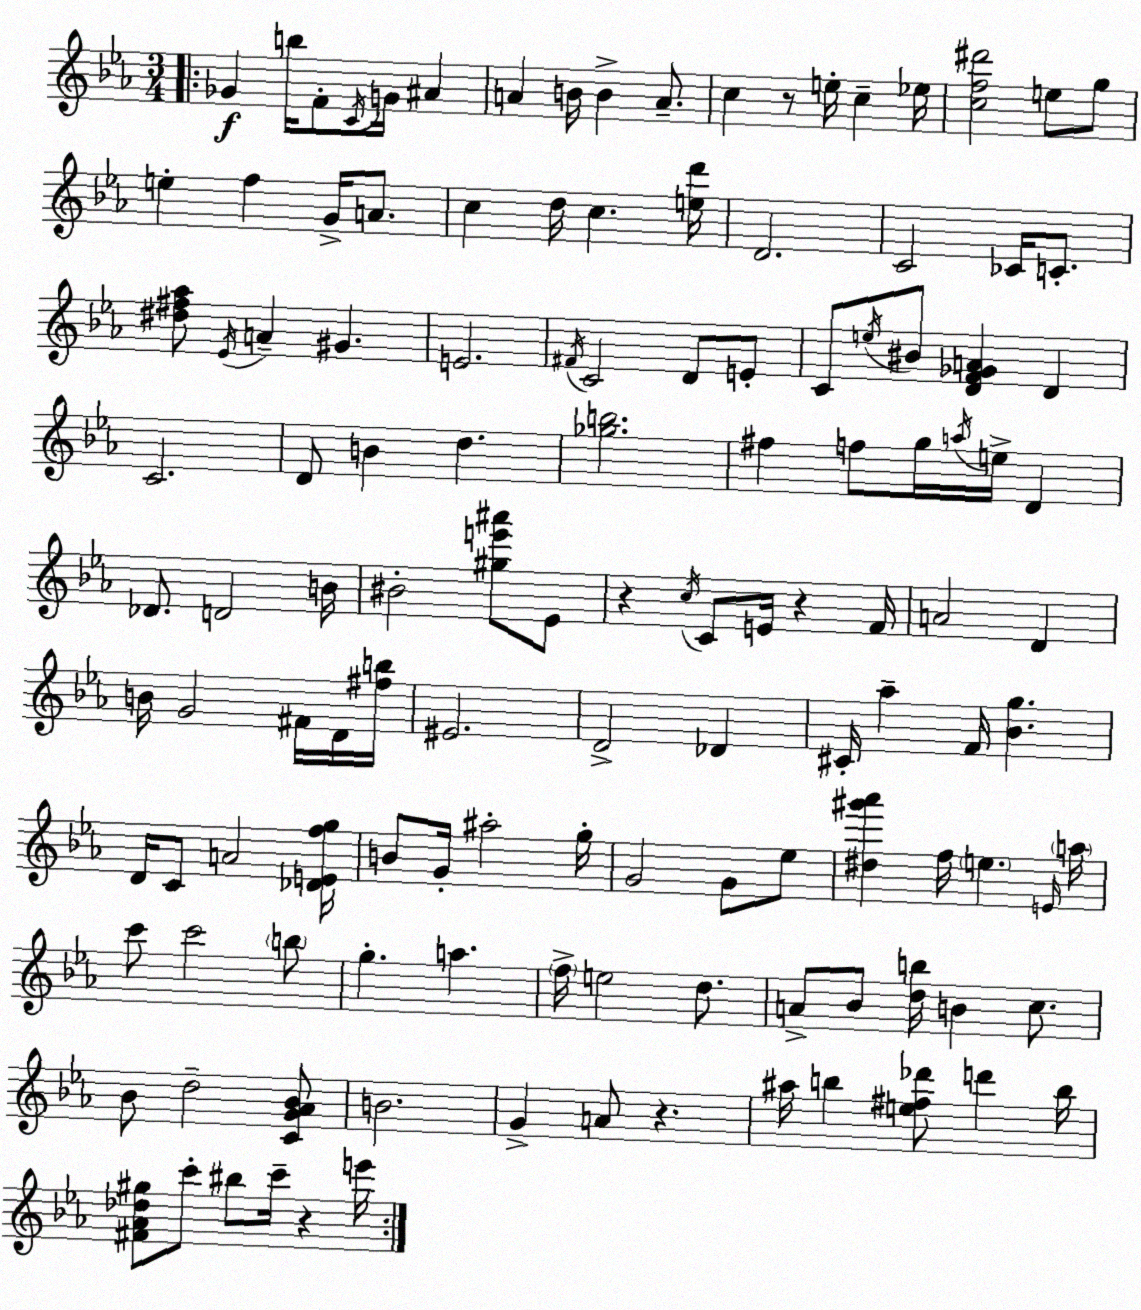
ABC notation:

X:1
T:
M:3/4
L:1/8
K:Cm
|: !f!_G2 =b/2 .F {/C/2} =G/2 ^A2 | =A2 =B/2 !accent!=B2 !tenuto!=A3/2 | c2 z .=e/2 !tenuto!c2 _e/2 | [cf^d']4 =e g |
.=e2 f2 !accent!G/2 =A3/2 | c2 d/2 c3 [=ed']/2 | D6 | C4 _C/2 .=C3/2 |
[^d^fa] {/E/2} !tenuto!=A2 ^G3 | =E6 | {/^F/2} C4 D .=E | C {/=e/2} ^B [DF_G=A]2 D2 |
C6 | D =B2 d3 | [_g=b]6 | ^f2 =f g/2 {/=a/2} !accent!=e/2 D2 |
_D3/2 =D4 =B/2 | .^B4 [^g=e'^a'] _E | z2 {/c/2} C =E/2 z2 F/2 | =A4 D2 |
=B/2 G4 ^F/2 D/2 [^f=b]/2 | ^E6 | !accent!D4 _D2 | .^C/2 !tenuto!a2 F/2 [Bg]3 |
D/2 C =A4 [_D=Efg]/2 | =B .G/2 .^a4 .g/2 | G4 G e | [^d^g'a']2 f/2 =e3 {=E/2} =a/2 |
c' c'4 =b | .g3 =a3 | !accent!f/2 =e4 d3/2 | !accent!=A B [d=b]/2 =B2 c3/2 |
B !tenuto!d4 [CGAB] | =B6 | !accent!G2 =A z3 | ^a/2 =b2 [=e^f_d'] =d'2 =b/2 |
[^FA_d^g] .c' ^b !tenuto!c'/2 z2 =e'/2 :|